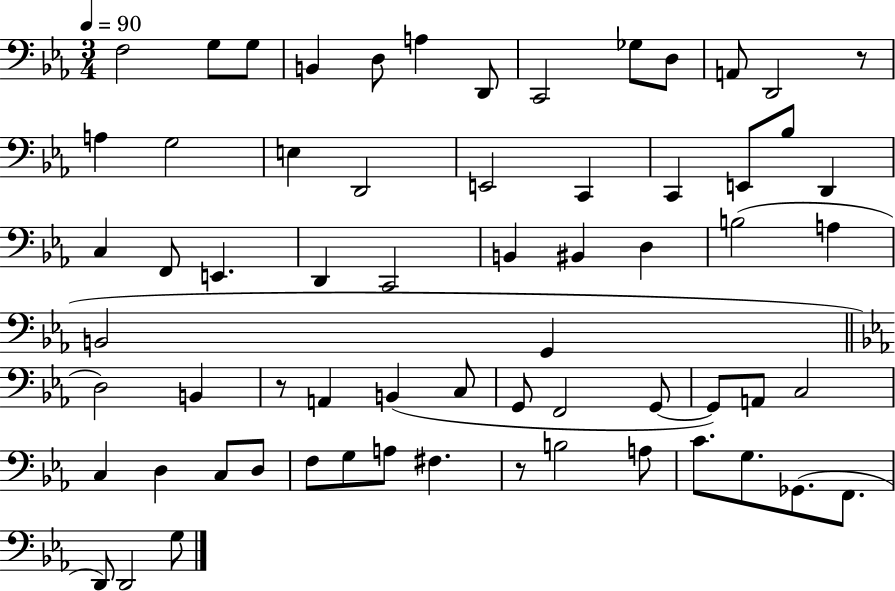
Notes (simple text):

F3/h G3/e G3/e B2/q D3/e A3/q D2/e C2/h Gb3/e D3/e A2/e D2/h R/e A3/q G3/h E3/q D2/h E2/h C2/q C2/q E2/e Bb3/e D2/q C3/q F2/e E2/q. D2/q C2/h B2/q B#2/q D3/q B3/h A3/q B2/h G2/q D3/h B2/q R/e A2/q B2/q C3/e G2/e F2/h G2/e G2/e A2/e C3/h C3/q D3/q C3/e D3/e F3/e G3/e A3/e F#3/q. R/e B3/h A3/e C4/e. G3/e. Gb2/e. F2/e. D2/e D2/h G3/e